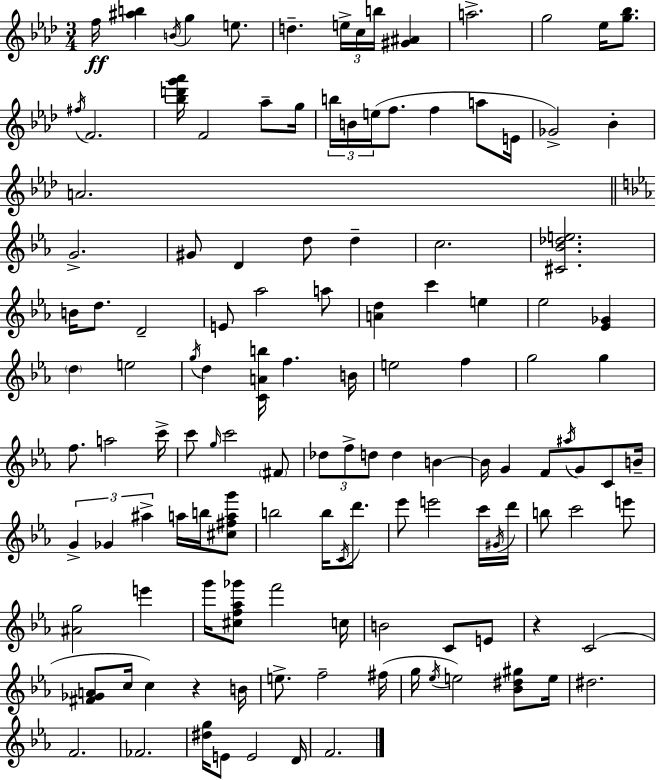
F5/s [A#5,B5]/q {B4/s} G5/q E5/e. D5/q. 3(E5/s C5/s B5/s) [G#4,A#4]/q A5/h. G5/h Eb5/s [G5,Bb5]/e. {F#5/s} F4/h. [Bb5,D6,G6,Ab6]/s F4/h Ab5/e G5/s 3(B5/s B4/s E5/s) F5/e. F5/q A5/e E4/s Gb4/h Bb4/q A4/h. G4/h. G#4/e D4/q D5/e D5/q C5/h. [C#4,Bb4,Db5,E5]/h. B4/s D5/e. D4/h E4/e Ab5/h A5/e [A4,D5]/q C6/q E5/q Eb5/h [Eb4,Gb4]/q D5/q E5/h {G5/s} D5/q [C4,A4,B5]/s F5/q. B4/s E5/h F5/q G5/h G5/q F5/e. A5/h C6/s C6/e {G5/s} C6/h F#4/e 3(Db5/e F5/e D5/e) D5/q B4/q B4/s G4/q F4/e {A#5/s} G4/e C4/e B4/s 3(G4/q Gb4/q A#5/q) A5/s B5/s [C#5,F#5,A5,G6]/e B5/h B5/s {C4/s} D6/e. Eb6/e E6/h C6/s {G#4/s} D6/s B5/e C6/h E6/e [A#4,G5]/h E6/q G6/s [C#5,F5,Ab5,Gb6]/e F6/h C5/s B4/h C4/e E4/e R/q C4/h [F#4,Gb4,A4]/e C5/s C5/q R/q B4/s E5/e. F5/h F#5/s G5/s {Eb5/s} E5/h [Bb4,D#5,G#5]/e E5/s D#5/h. F4/h. Fb4/h. [D#5,G5]/s E4/e E4/h D4/s F4/h.